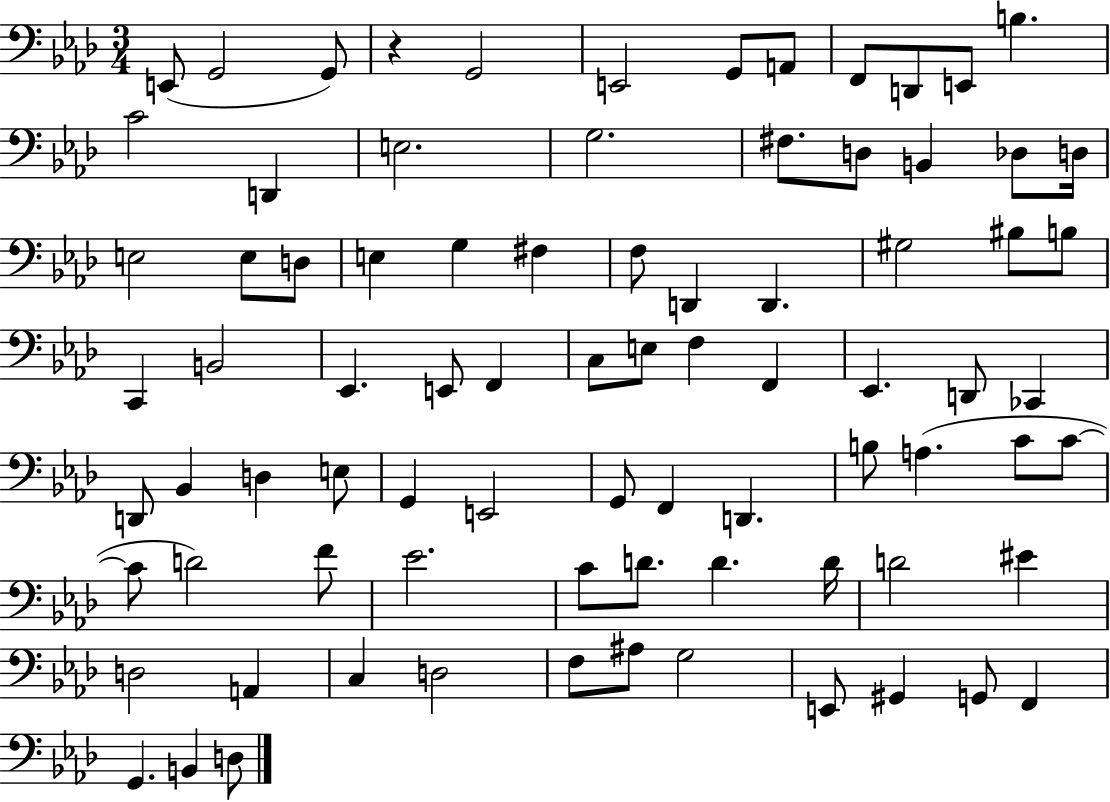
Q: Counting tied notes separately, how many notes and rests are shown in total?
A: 82